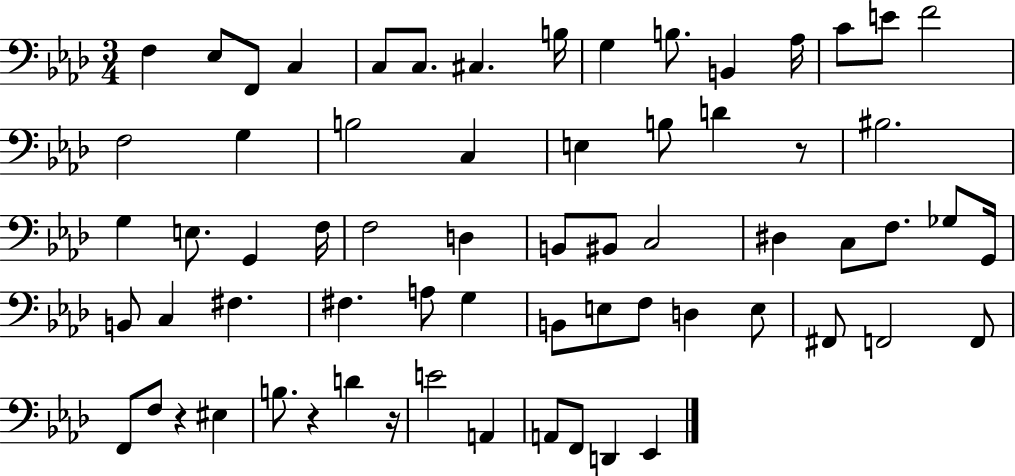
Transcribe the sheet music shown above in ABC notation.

X:1
T:
M:3/4
L:1/8
K:Ab clef=bass
F,2 E, F,, C,2 | C, C,3/2 ^C,3 =B,/2 | G,2 =B,3/2 =B,,2 A,/2 | C =E F4 |
F,4 G,2 | =B,4 C,2 | =E,2 =B, =D2 z | ^B,6 |
G,2 =E,3/2 G,,2 F,/2 | F,4 =D,2 | =B,, ^B,, C,4 | ^D,2 C, F,3/2 _G, =G,,/2 |
=B,, C,2 ^F,3 | ^F,3 =A, G,2 | =B,, =E, F, =D,2 =E, | ^F,, =F,,4 =F,, |
F,, F, z2 ^E,2 | =B,3/2 z2 =D2 z/2 | =E4 =A,,2 | =A,, F,, =D,,2 E,,2 |]